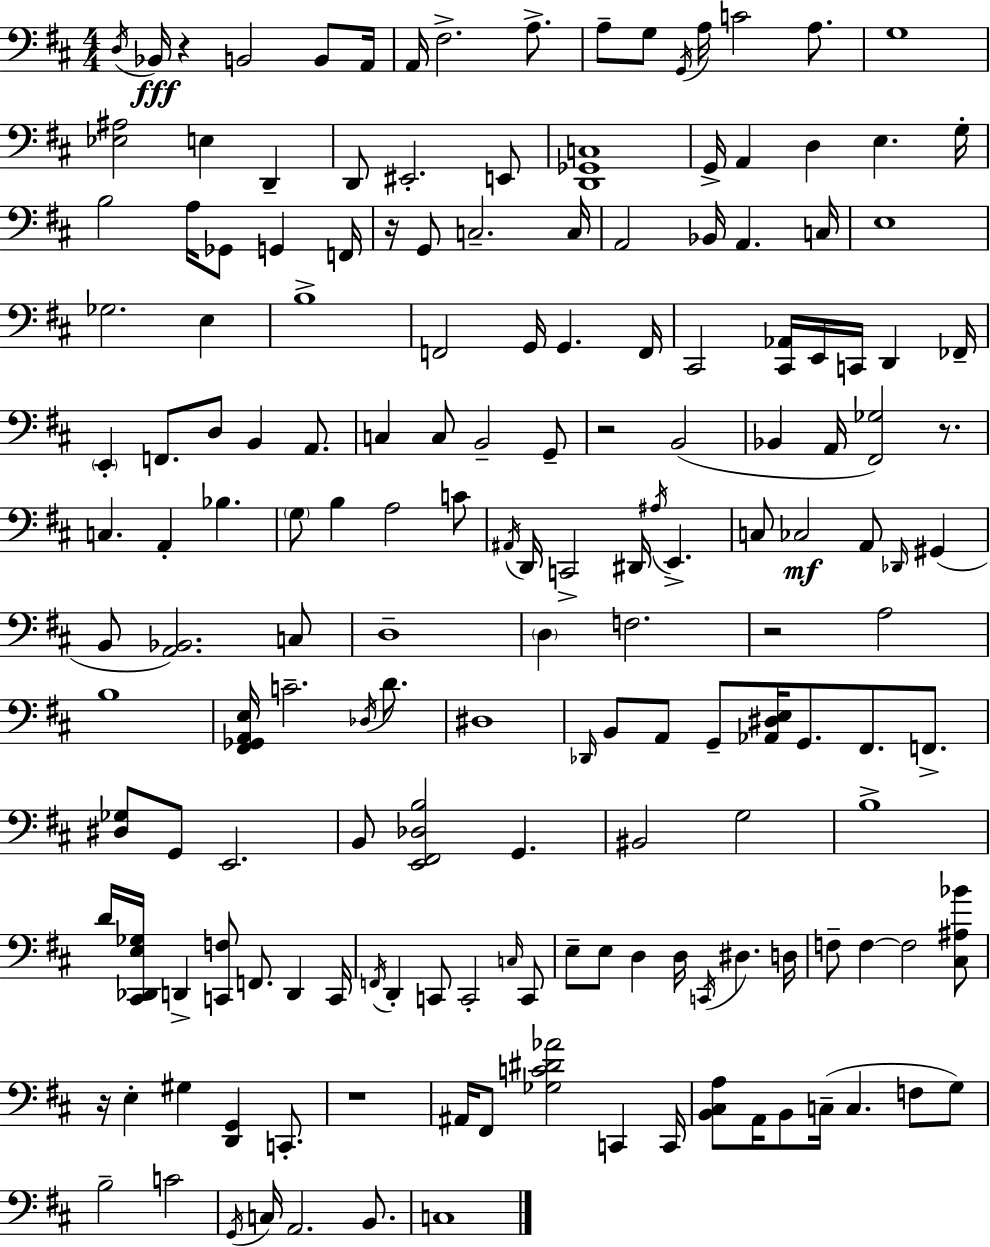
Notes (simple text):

{D3/s} Bb2/s R/q B2/h B2/e A2/s A2/s F#3/h. A3/e. A3/e G3/e {G2/s} A3/s C4/h A3/e. G3/w [Eb3,A#3]/h E3/q D2/q D2/e E#2/h. E2/e [D2,Gb2,C3]/w G2/s A2/q D3/q E3/q. G3/s B3/h A3/s Gb2/e G2/q F2/s R/s G2/e C3/h. C3/s A2/h Bb2/s A2/q. C3/s E3/w Gb3/h. E3/q B3/w F2/h G2/s G2/q. F2/s C#2/h [C#2,Ab2]/s E2/s C2/s D2/q Fb2/s E2/q F2/e. D3/e B2/q A2/e. C3/q C3/e B2/h G2/e R/h B2/h Bb2/q A2/s [F#2,Gb3]/h R/e. C3/q. A2/q Bb3/q. G3/e B3/q A3/h C4/e {A#2/s} D2/s C2/h D#2/s {A#3/s} E2/q. C3/e Cb3/h A2/e {Db2/s} G#2/q B2/e [A2,Bb2]/h. C3/e D3/w D3/q F3/h. R/h A3/h B3/w [F#2,Gb2,A2,E3]/s C4/h. {Db3/s} D4/e. D#3/w {Db2/s} B2/e A2/e G2/e [Ab2,D#3,E3]/s G2/e. F#2/e. F2/e. [D#3,Gb3]/e G2/e E2/h. B2/e [E2,F#2,Db3,B3]/h G2/q. B#2/h G3/h B3/w D4/s [C#2,Db2,E3,Gb3]/s D2/q [C2,F3]/e F2/e. D2/q C2/s {F2/s} D2/q C2/e C2/h {C3/s} C2/e E3/e E3/e D3/q D3/s {C2/s} D#3/q. D3/s F3/e F3/q F3/h [C#3,A#3,Bb4]/e R/s E3/q G#3/q [D2,G2]/q C2/e. R/w A#2/s F#2/e [Gb3,C4,D#4,Ab4]/h C2/q C2/s [B2,C#3,A3]/e A2/s B2/e C3/s C3/q. F3/e G3/e B3/h C4/h {G2/s} C3/s A2/h. B2/e. C3/w